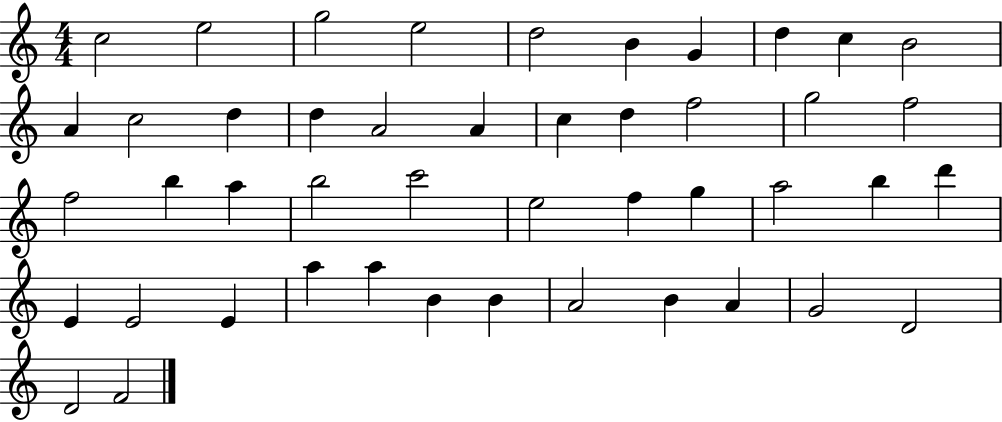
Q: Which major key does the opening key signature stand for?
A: C major